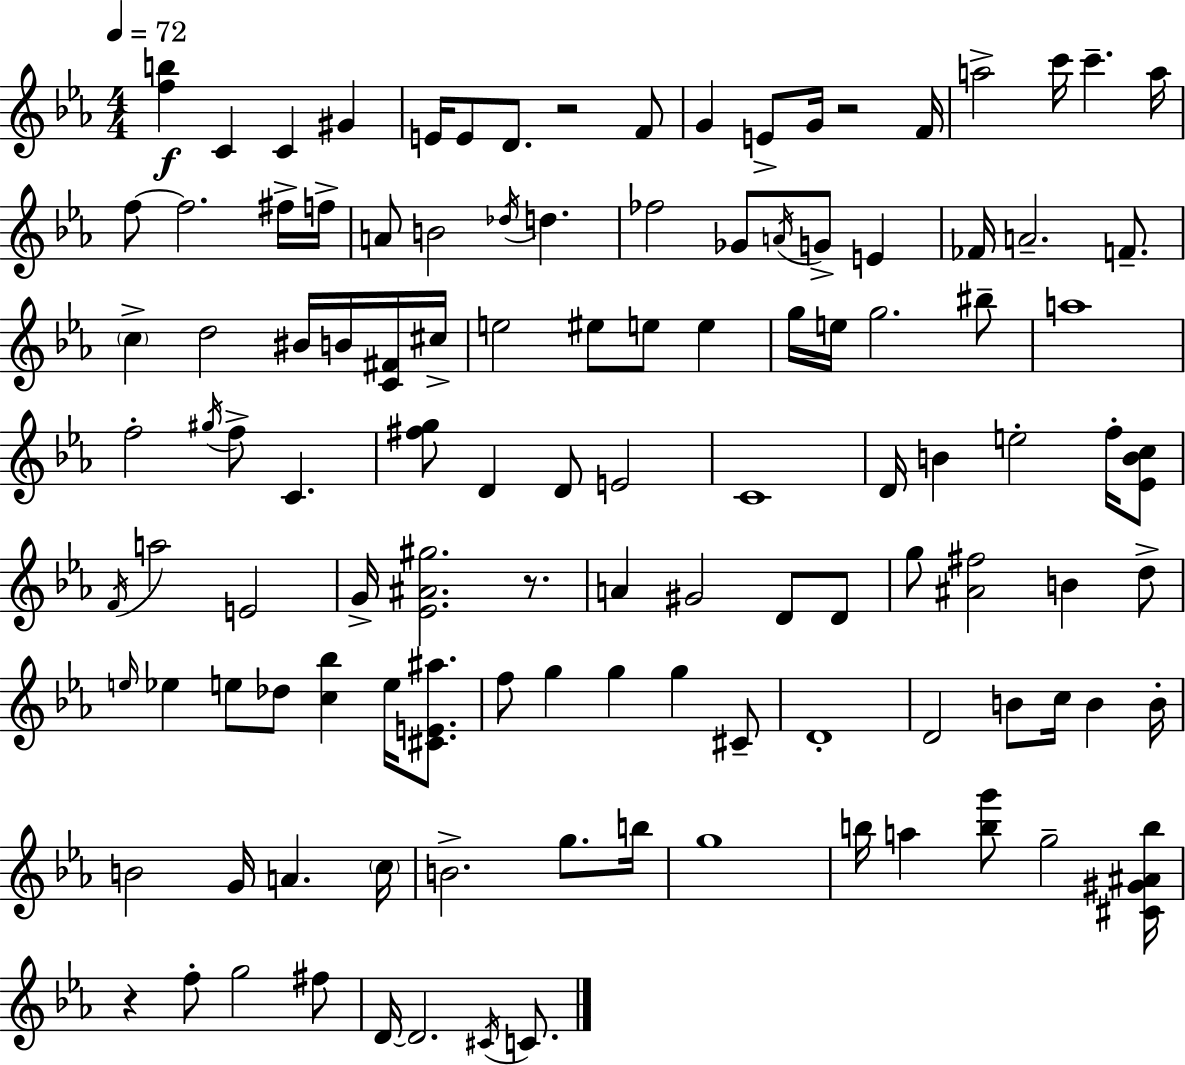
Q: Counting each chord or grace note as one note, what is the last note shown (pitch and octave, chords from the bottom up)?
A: C4